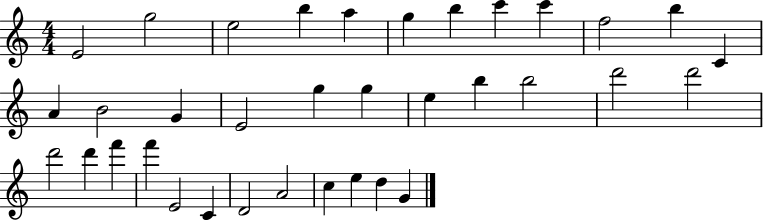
E4/h G5/h E5/h B5/q A5/q G5/q B5/q C6/q C6/q F5/h B5/q C4/q A4/q B4/h G4/q E4/h G5/q G5/q E5/q B5/q B5/h D6/h D6/h D6/h D6/q F6/q F6/q E4/h C4/q D4/h A4/h C5/q E5/q D5/q G4/q